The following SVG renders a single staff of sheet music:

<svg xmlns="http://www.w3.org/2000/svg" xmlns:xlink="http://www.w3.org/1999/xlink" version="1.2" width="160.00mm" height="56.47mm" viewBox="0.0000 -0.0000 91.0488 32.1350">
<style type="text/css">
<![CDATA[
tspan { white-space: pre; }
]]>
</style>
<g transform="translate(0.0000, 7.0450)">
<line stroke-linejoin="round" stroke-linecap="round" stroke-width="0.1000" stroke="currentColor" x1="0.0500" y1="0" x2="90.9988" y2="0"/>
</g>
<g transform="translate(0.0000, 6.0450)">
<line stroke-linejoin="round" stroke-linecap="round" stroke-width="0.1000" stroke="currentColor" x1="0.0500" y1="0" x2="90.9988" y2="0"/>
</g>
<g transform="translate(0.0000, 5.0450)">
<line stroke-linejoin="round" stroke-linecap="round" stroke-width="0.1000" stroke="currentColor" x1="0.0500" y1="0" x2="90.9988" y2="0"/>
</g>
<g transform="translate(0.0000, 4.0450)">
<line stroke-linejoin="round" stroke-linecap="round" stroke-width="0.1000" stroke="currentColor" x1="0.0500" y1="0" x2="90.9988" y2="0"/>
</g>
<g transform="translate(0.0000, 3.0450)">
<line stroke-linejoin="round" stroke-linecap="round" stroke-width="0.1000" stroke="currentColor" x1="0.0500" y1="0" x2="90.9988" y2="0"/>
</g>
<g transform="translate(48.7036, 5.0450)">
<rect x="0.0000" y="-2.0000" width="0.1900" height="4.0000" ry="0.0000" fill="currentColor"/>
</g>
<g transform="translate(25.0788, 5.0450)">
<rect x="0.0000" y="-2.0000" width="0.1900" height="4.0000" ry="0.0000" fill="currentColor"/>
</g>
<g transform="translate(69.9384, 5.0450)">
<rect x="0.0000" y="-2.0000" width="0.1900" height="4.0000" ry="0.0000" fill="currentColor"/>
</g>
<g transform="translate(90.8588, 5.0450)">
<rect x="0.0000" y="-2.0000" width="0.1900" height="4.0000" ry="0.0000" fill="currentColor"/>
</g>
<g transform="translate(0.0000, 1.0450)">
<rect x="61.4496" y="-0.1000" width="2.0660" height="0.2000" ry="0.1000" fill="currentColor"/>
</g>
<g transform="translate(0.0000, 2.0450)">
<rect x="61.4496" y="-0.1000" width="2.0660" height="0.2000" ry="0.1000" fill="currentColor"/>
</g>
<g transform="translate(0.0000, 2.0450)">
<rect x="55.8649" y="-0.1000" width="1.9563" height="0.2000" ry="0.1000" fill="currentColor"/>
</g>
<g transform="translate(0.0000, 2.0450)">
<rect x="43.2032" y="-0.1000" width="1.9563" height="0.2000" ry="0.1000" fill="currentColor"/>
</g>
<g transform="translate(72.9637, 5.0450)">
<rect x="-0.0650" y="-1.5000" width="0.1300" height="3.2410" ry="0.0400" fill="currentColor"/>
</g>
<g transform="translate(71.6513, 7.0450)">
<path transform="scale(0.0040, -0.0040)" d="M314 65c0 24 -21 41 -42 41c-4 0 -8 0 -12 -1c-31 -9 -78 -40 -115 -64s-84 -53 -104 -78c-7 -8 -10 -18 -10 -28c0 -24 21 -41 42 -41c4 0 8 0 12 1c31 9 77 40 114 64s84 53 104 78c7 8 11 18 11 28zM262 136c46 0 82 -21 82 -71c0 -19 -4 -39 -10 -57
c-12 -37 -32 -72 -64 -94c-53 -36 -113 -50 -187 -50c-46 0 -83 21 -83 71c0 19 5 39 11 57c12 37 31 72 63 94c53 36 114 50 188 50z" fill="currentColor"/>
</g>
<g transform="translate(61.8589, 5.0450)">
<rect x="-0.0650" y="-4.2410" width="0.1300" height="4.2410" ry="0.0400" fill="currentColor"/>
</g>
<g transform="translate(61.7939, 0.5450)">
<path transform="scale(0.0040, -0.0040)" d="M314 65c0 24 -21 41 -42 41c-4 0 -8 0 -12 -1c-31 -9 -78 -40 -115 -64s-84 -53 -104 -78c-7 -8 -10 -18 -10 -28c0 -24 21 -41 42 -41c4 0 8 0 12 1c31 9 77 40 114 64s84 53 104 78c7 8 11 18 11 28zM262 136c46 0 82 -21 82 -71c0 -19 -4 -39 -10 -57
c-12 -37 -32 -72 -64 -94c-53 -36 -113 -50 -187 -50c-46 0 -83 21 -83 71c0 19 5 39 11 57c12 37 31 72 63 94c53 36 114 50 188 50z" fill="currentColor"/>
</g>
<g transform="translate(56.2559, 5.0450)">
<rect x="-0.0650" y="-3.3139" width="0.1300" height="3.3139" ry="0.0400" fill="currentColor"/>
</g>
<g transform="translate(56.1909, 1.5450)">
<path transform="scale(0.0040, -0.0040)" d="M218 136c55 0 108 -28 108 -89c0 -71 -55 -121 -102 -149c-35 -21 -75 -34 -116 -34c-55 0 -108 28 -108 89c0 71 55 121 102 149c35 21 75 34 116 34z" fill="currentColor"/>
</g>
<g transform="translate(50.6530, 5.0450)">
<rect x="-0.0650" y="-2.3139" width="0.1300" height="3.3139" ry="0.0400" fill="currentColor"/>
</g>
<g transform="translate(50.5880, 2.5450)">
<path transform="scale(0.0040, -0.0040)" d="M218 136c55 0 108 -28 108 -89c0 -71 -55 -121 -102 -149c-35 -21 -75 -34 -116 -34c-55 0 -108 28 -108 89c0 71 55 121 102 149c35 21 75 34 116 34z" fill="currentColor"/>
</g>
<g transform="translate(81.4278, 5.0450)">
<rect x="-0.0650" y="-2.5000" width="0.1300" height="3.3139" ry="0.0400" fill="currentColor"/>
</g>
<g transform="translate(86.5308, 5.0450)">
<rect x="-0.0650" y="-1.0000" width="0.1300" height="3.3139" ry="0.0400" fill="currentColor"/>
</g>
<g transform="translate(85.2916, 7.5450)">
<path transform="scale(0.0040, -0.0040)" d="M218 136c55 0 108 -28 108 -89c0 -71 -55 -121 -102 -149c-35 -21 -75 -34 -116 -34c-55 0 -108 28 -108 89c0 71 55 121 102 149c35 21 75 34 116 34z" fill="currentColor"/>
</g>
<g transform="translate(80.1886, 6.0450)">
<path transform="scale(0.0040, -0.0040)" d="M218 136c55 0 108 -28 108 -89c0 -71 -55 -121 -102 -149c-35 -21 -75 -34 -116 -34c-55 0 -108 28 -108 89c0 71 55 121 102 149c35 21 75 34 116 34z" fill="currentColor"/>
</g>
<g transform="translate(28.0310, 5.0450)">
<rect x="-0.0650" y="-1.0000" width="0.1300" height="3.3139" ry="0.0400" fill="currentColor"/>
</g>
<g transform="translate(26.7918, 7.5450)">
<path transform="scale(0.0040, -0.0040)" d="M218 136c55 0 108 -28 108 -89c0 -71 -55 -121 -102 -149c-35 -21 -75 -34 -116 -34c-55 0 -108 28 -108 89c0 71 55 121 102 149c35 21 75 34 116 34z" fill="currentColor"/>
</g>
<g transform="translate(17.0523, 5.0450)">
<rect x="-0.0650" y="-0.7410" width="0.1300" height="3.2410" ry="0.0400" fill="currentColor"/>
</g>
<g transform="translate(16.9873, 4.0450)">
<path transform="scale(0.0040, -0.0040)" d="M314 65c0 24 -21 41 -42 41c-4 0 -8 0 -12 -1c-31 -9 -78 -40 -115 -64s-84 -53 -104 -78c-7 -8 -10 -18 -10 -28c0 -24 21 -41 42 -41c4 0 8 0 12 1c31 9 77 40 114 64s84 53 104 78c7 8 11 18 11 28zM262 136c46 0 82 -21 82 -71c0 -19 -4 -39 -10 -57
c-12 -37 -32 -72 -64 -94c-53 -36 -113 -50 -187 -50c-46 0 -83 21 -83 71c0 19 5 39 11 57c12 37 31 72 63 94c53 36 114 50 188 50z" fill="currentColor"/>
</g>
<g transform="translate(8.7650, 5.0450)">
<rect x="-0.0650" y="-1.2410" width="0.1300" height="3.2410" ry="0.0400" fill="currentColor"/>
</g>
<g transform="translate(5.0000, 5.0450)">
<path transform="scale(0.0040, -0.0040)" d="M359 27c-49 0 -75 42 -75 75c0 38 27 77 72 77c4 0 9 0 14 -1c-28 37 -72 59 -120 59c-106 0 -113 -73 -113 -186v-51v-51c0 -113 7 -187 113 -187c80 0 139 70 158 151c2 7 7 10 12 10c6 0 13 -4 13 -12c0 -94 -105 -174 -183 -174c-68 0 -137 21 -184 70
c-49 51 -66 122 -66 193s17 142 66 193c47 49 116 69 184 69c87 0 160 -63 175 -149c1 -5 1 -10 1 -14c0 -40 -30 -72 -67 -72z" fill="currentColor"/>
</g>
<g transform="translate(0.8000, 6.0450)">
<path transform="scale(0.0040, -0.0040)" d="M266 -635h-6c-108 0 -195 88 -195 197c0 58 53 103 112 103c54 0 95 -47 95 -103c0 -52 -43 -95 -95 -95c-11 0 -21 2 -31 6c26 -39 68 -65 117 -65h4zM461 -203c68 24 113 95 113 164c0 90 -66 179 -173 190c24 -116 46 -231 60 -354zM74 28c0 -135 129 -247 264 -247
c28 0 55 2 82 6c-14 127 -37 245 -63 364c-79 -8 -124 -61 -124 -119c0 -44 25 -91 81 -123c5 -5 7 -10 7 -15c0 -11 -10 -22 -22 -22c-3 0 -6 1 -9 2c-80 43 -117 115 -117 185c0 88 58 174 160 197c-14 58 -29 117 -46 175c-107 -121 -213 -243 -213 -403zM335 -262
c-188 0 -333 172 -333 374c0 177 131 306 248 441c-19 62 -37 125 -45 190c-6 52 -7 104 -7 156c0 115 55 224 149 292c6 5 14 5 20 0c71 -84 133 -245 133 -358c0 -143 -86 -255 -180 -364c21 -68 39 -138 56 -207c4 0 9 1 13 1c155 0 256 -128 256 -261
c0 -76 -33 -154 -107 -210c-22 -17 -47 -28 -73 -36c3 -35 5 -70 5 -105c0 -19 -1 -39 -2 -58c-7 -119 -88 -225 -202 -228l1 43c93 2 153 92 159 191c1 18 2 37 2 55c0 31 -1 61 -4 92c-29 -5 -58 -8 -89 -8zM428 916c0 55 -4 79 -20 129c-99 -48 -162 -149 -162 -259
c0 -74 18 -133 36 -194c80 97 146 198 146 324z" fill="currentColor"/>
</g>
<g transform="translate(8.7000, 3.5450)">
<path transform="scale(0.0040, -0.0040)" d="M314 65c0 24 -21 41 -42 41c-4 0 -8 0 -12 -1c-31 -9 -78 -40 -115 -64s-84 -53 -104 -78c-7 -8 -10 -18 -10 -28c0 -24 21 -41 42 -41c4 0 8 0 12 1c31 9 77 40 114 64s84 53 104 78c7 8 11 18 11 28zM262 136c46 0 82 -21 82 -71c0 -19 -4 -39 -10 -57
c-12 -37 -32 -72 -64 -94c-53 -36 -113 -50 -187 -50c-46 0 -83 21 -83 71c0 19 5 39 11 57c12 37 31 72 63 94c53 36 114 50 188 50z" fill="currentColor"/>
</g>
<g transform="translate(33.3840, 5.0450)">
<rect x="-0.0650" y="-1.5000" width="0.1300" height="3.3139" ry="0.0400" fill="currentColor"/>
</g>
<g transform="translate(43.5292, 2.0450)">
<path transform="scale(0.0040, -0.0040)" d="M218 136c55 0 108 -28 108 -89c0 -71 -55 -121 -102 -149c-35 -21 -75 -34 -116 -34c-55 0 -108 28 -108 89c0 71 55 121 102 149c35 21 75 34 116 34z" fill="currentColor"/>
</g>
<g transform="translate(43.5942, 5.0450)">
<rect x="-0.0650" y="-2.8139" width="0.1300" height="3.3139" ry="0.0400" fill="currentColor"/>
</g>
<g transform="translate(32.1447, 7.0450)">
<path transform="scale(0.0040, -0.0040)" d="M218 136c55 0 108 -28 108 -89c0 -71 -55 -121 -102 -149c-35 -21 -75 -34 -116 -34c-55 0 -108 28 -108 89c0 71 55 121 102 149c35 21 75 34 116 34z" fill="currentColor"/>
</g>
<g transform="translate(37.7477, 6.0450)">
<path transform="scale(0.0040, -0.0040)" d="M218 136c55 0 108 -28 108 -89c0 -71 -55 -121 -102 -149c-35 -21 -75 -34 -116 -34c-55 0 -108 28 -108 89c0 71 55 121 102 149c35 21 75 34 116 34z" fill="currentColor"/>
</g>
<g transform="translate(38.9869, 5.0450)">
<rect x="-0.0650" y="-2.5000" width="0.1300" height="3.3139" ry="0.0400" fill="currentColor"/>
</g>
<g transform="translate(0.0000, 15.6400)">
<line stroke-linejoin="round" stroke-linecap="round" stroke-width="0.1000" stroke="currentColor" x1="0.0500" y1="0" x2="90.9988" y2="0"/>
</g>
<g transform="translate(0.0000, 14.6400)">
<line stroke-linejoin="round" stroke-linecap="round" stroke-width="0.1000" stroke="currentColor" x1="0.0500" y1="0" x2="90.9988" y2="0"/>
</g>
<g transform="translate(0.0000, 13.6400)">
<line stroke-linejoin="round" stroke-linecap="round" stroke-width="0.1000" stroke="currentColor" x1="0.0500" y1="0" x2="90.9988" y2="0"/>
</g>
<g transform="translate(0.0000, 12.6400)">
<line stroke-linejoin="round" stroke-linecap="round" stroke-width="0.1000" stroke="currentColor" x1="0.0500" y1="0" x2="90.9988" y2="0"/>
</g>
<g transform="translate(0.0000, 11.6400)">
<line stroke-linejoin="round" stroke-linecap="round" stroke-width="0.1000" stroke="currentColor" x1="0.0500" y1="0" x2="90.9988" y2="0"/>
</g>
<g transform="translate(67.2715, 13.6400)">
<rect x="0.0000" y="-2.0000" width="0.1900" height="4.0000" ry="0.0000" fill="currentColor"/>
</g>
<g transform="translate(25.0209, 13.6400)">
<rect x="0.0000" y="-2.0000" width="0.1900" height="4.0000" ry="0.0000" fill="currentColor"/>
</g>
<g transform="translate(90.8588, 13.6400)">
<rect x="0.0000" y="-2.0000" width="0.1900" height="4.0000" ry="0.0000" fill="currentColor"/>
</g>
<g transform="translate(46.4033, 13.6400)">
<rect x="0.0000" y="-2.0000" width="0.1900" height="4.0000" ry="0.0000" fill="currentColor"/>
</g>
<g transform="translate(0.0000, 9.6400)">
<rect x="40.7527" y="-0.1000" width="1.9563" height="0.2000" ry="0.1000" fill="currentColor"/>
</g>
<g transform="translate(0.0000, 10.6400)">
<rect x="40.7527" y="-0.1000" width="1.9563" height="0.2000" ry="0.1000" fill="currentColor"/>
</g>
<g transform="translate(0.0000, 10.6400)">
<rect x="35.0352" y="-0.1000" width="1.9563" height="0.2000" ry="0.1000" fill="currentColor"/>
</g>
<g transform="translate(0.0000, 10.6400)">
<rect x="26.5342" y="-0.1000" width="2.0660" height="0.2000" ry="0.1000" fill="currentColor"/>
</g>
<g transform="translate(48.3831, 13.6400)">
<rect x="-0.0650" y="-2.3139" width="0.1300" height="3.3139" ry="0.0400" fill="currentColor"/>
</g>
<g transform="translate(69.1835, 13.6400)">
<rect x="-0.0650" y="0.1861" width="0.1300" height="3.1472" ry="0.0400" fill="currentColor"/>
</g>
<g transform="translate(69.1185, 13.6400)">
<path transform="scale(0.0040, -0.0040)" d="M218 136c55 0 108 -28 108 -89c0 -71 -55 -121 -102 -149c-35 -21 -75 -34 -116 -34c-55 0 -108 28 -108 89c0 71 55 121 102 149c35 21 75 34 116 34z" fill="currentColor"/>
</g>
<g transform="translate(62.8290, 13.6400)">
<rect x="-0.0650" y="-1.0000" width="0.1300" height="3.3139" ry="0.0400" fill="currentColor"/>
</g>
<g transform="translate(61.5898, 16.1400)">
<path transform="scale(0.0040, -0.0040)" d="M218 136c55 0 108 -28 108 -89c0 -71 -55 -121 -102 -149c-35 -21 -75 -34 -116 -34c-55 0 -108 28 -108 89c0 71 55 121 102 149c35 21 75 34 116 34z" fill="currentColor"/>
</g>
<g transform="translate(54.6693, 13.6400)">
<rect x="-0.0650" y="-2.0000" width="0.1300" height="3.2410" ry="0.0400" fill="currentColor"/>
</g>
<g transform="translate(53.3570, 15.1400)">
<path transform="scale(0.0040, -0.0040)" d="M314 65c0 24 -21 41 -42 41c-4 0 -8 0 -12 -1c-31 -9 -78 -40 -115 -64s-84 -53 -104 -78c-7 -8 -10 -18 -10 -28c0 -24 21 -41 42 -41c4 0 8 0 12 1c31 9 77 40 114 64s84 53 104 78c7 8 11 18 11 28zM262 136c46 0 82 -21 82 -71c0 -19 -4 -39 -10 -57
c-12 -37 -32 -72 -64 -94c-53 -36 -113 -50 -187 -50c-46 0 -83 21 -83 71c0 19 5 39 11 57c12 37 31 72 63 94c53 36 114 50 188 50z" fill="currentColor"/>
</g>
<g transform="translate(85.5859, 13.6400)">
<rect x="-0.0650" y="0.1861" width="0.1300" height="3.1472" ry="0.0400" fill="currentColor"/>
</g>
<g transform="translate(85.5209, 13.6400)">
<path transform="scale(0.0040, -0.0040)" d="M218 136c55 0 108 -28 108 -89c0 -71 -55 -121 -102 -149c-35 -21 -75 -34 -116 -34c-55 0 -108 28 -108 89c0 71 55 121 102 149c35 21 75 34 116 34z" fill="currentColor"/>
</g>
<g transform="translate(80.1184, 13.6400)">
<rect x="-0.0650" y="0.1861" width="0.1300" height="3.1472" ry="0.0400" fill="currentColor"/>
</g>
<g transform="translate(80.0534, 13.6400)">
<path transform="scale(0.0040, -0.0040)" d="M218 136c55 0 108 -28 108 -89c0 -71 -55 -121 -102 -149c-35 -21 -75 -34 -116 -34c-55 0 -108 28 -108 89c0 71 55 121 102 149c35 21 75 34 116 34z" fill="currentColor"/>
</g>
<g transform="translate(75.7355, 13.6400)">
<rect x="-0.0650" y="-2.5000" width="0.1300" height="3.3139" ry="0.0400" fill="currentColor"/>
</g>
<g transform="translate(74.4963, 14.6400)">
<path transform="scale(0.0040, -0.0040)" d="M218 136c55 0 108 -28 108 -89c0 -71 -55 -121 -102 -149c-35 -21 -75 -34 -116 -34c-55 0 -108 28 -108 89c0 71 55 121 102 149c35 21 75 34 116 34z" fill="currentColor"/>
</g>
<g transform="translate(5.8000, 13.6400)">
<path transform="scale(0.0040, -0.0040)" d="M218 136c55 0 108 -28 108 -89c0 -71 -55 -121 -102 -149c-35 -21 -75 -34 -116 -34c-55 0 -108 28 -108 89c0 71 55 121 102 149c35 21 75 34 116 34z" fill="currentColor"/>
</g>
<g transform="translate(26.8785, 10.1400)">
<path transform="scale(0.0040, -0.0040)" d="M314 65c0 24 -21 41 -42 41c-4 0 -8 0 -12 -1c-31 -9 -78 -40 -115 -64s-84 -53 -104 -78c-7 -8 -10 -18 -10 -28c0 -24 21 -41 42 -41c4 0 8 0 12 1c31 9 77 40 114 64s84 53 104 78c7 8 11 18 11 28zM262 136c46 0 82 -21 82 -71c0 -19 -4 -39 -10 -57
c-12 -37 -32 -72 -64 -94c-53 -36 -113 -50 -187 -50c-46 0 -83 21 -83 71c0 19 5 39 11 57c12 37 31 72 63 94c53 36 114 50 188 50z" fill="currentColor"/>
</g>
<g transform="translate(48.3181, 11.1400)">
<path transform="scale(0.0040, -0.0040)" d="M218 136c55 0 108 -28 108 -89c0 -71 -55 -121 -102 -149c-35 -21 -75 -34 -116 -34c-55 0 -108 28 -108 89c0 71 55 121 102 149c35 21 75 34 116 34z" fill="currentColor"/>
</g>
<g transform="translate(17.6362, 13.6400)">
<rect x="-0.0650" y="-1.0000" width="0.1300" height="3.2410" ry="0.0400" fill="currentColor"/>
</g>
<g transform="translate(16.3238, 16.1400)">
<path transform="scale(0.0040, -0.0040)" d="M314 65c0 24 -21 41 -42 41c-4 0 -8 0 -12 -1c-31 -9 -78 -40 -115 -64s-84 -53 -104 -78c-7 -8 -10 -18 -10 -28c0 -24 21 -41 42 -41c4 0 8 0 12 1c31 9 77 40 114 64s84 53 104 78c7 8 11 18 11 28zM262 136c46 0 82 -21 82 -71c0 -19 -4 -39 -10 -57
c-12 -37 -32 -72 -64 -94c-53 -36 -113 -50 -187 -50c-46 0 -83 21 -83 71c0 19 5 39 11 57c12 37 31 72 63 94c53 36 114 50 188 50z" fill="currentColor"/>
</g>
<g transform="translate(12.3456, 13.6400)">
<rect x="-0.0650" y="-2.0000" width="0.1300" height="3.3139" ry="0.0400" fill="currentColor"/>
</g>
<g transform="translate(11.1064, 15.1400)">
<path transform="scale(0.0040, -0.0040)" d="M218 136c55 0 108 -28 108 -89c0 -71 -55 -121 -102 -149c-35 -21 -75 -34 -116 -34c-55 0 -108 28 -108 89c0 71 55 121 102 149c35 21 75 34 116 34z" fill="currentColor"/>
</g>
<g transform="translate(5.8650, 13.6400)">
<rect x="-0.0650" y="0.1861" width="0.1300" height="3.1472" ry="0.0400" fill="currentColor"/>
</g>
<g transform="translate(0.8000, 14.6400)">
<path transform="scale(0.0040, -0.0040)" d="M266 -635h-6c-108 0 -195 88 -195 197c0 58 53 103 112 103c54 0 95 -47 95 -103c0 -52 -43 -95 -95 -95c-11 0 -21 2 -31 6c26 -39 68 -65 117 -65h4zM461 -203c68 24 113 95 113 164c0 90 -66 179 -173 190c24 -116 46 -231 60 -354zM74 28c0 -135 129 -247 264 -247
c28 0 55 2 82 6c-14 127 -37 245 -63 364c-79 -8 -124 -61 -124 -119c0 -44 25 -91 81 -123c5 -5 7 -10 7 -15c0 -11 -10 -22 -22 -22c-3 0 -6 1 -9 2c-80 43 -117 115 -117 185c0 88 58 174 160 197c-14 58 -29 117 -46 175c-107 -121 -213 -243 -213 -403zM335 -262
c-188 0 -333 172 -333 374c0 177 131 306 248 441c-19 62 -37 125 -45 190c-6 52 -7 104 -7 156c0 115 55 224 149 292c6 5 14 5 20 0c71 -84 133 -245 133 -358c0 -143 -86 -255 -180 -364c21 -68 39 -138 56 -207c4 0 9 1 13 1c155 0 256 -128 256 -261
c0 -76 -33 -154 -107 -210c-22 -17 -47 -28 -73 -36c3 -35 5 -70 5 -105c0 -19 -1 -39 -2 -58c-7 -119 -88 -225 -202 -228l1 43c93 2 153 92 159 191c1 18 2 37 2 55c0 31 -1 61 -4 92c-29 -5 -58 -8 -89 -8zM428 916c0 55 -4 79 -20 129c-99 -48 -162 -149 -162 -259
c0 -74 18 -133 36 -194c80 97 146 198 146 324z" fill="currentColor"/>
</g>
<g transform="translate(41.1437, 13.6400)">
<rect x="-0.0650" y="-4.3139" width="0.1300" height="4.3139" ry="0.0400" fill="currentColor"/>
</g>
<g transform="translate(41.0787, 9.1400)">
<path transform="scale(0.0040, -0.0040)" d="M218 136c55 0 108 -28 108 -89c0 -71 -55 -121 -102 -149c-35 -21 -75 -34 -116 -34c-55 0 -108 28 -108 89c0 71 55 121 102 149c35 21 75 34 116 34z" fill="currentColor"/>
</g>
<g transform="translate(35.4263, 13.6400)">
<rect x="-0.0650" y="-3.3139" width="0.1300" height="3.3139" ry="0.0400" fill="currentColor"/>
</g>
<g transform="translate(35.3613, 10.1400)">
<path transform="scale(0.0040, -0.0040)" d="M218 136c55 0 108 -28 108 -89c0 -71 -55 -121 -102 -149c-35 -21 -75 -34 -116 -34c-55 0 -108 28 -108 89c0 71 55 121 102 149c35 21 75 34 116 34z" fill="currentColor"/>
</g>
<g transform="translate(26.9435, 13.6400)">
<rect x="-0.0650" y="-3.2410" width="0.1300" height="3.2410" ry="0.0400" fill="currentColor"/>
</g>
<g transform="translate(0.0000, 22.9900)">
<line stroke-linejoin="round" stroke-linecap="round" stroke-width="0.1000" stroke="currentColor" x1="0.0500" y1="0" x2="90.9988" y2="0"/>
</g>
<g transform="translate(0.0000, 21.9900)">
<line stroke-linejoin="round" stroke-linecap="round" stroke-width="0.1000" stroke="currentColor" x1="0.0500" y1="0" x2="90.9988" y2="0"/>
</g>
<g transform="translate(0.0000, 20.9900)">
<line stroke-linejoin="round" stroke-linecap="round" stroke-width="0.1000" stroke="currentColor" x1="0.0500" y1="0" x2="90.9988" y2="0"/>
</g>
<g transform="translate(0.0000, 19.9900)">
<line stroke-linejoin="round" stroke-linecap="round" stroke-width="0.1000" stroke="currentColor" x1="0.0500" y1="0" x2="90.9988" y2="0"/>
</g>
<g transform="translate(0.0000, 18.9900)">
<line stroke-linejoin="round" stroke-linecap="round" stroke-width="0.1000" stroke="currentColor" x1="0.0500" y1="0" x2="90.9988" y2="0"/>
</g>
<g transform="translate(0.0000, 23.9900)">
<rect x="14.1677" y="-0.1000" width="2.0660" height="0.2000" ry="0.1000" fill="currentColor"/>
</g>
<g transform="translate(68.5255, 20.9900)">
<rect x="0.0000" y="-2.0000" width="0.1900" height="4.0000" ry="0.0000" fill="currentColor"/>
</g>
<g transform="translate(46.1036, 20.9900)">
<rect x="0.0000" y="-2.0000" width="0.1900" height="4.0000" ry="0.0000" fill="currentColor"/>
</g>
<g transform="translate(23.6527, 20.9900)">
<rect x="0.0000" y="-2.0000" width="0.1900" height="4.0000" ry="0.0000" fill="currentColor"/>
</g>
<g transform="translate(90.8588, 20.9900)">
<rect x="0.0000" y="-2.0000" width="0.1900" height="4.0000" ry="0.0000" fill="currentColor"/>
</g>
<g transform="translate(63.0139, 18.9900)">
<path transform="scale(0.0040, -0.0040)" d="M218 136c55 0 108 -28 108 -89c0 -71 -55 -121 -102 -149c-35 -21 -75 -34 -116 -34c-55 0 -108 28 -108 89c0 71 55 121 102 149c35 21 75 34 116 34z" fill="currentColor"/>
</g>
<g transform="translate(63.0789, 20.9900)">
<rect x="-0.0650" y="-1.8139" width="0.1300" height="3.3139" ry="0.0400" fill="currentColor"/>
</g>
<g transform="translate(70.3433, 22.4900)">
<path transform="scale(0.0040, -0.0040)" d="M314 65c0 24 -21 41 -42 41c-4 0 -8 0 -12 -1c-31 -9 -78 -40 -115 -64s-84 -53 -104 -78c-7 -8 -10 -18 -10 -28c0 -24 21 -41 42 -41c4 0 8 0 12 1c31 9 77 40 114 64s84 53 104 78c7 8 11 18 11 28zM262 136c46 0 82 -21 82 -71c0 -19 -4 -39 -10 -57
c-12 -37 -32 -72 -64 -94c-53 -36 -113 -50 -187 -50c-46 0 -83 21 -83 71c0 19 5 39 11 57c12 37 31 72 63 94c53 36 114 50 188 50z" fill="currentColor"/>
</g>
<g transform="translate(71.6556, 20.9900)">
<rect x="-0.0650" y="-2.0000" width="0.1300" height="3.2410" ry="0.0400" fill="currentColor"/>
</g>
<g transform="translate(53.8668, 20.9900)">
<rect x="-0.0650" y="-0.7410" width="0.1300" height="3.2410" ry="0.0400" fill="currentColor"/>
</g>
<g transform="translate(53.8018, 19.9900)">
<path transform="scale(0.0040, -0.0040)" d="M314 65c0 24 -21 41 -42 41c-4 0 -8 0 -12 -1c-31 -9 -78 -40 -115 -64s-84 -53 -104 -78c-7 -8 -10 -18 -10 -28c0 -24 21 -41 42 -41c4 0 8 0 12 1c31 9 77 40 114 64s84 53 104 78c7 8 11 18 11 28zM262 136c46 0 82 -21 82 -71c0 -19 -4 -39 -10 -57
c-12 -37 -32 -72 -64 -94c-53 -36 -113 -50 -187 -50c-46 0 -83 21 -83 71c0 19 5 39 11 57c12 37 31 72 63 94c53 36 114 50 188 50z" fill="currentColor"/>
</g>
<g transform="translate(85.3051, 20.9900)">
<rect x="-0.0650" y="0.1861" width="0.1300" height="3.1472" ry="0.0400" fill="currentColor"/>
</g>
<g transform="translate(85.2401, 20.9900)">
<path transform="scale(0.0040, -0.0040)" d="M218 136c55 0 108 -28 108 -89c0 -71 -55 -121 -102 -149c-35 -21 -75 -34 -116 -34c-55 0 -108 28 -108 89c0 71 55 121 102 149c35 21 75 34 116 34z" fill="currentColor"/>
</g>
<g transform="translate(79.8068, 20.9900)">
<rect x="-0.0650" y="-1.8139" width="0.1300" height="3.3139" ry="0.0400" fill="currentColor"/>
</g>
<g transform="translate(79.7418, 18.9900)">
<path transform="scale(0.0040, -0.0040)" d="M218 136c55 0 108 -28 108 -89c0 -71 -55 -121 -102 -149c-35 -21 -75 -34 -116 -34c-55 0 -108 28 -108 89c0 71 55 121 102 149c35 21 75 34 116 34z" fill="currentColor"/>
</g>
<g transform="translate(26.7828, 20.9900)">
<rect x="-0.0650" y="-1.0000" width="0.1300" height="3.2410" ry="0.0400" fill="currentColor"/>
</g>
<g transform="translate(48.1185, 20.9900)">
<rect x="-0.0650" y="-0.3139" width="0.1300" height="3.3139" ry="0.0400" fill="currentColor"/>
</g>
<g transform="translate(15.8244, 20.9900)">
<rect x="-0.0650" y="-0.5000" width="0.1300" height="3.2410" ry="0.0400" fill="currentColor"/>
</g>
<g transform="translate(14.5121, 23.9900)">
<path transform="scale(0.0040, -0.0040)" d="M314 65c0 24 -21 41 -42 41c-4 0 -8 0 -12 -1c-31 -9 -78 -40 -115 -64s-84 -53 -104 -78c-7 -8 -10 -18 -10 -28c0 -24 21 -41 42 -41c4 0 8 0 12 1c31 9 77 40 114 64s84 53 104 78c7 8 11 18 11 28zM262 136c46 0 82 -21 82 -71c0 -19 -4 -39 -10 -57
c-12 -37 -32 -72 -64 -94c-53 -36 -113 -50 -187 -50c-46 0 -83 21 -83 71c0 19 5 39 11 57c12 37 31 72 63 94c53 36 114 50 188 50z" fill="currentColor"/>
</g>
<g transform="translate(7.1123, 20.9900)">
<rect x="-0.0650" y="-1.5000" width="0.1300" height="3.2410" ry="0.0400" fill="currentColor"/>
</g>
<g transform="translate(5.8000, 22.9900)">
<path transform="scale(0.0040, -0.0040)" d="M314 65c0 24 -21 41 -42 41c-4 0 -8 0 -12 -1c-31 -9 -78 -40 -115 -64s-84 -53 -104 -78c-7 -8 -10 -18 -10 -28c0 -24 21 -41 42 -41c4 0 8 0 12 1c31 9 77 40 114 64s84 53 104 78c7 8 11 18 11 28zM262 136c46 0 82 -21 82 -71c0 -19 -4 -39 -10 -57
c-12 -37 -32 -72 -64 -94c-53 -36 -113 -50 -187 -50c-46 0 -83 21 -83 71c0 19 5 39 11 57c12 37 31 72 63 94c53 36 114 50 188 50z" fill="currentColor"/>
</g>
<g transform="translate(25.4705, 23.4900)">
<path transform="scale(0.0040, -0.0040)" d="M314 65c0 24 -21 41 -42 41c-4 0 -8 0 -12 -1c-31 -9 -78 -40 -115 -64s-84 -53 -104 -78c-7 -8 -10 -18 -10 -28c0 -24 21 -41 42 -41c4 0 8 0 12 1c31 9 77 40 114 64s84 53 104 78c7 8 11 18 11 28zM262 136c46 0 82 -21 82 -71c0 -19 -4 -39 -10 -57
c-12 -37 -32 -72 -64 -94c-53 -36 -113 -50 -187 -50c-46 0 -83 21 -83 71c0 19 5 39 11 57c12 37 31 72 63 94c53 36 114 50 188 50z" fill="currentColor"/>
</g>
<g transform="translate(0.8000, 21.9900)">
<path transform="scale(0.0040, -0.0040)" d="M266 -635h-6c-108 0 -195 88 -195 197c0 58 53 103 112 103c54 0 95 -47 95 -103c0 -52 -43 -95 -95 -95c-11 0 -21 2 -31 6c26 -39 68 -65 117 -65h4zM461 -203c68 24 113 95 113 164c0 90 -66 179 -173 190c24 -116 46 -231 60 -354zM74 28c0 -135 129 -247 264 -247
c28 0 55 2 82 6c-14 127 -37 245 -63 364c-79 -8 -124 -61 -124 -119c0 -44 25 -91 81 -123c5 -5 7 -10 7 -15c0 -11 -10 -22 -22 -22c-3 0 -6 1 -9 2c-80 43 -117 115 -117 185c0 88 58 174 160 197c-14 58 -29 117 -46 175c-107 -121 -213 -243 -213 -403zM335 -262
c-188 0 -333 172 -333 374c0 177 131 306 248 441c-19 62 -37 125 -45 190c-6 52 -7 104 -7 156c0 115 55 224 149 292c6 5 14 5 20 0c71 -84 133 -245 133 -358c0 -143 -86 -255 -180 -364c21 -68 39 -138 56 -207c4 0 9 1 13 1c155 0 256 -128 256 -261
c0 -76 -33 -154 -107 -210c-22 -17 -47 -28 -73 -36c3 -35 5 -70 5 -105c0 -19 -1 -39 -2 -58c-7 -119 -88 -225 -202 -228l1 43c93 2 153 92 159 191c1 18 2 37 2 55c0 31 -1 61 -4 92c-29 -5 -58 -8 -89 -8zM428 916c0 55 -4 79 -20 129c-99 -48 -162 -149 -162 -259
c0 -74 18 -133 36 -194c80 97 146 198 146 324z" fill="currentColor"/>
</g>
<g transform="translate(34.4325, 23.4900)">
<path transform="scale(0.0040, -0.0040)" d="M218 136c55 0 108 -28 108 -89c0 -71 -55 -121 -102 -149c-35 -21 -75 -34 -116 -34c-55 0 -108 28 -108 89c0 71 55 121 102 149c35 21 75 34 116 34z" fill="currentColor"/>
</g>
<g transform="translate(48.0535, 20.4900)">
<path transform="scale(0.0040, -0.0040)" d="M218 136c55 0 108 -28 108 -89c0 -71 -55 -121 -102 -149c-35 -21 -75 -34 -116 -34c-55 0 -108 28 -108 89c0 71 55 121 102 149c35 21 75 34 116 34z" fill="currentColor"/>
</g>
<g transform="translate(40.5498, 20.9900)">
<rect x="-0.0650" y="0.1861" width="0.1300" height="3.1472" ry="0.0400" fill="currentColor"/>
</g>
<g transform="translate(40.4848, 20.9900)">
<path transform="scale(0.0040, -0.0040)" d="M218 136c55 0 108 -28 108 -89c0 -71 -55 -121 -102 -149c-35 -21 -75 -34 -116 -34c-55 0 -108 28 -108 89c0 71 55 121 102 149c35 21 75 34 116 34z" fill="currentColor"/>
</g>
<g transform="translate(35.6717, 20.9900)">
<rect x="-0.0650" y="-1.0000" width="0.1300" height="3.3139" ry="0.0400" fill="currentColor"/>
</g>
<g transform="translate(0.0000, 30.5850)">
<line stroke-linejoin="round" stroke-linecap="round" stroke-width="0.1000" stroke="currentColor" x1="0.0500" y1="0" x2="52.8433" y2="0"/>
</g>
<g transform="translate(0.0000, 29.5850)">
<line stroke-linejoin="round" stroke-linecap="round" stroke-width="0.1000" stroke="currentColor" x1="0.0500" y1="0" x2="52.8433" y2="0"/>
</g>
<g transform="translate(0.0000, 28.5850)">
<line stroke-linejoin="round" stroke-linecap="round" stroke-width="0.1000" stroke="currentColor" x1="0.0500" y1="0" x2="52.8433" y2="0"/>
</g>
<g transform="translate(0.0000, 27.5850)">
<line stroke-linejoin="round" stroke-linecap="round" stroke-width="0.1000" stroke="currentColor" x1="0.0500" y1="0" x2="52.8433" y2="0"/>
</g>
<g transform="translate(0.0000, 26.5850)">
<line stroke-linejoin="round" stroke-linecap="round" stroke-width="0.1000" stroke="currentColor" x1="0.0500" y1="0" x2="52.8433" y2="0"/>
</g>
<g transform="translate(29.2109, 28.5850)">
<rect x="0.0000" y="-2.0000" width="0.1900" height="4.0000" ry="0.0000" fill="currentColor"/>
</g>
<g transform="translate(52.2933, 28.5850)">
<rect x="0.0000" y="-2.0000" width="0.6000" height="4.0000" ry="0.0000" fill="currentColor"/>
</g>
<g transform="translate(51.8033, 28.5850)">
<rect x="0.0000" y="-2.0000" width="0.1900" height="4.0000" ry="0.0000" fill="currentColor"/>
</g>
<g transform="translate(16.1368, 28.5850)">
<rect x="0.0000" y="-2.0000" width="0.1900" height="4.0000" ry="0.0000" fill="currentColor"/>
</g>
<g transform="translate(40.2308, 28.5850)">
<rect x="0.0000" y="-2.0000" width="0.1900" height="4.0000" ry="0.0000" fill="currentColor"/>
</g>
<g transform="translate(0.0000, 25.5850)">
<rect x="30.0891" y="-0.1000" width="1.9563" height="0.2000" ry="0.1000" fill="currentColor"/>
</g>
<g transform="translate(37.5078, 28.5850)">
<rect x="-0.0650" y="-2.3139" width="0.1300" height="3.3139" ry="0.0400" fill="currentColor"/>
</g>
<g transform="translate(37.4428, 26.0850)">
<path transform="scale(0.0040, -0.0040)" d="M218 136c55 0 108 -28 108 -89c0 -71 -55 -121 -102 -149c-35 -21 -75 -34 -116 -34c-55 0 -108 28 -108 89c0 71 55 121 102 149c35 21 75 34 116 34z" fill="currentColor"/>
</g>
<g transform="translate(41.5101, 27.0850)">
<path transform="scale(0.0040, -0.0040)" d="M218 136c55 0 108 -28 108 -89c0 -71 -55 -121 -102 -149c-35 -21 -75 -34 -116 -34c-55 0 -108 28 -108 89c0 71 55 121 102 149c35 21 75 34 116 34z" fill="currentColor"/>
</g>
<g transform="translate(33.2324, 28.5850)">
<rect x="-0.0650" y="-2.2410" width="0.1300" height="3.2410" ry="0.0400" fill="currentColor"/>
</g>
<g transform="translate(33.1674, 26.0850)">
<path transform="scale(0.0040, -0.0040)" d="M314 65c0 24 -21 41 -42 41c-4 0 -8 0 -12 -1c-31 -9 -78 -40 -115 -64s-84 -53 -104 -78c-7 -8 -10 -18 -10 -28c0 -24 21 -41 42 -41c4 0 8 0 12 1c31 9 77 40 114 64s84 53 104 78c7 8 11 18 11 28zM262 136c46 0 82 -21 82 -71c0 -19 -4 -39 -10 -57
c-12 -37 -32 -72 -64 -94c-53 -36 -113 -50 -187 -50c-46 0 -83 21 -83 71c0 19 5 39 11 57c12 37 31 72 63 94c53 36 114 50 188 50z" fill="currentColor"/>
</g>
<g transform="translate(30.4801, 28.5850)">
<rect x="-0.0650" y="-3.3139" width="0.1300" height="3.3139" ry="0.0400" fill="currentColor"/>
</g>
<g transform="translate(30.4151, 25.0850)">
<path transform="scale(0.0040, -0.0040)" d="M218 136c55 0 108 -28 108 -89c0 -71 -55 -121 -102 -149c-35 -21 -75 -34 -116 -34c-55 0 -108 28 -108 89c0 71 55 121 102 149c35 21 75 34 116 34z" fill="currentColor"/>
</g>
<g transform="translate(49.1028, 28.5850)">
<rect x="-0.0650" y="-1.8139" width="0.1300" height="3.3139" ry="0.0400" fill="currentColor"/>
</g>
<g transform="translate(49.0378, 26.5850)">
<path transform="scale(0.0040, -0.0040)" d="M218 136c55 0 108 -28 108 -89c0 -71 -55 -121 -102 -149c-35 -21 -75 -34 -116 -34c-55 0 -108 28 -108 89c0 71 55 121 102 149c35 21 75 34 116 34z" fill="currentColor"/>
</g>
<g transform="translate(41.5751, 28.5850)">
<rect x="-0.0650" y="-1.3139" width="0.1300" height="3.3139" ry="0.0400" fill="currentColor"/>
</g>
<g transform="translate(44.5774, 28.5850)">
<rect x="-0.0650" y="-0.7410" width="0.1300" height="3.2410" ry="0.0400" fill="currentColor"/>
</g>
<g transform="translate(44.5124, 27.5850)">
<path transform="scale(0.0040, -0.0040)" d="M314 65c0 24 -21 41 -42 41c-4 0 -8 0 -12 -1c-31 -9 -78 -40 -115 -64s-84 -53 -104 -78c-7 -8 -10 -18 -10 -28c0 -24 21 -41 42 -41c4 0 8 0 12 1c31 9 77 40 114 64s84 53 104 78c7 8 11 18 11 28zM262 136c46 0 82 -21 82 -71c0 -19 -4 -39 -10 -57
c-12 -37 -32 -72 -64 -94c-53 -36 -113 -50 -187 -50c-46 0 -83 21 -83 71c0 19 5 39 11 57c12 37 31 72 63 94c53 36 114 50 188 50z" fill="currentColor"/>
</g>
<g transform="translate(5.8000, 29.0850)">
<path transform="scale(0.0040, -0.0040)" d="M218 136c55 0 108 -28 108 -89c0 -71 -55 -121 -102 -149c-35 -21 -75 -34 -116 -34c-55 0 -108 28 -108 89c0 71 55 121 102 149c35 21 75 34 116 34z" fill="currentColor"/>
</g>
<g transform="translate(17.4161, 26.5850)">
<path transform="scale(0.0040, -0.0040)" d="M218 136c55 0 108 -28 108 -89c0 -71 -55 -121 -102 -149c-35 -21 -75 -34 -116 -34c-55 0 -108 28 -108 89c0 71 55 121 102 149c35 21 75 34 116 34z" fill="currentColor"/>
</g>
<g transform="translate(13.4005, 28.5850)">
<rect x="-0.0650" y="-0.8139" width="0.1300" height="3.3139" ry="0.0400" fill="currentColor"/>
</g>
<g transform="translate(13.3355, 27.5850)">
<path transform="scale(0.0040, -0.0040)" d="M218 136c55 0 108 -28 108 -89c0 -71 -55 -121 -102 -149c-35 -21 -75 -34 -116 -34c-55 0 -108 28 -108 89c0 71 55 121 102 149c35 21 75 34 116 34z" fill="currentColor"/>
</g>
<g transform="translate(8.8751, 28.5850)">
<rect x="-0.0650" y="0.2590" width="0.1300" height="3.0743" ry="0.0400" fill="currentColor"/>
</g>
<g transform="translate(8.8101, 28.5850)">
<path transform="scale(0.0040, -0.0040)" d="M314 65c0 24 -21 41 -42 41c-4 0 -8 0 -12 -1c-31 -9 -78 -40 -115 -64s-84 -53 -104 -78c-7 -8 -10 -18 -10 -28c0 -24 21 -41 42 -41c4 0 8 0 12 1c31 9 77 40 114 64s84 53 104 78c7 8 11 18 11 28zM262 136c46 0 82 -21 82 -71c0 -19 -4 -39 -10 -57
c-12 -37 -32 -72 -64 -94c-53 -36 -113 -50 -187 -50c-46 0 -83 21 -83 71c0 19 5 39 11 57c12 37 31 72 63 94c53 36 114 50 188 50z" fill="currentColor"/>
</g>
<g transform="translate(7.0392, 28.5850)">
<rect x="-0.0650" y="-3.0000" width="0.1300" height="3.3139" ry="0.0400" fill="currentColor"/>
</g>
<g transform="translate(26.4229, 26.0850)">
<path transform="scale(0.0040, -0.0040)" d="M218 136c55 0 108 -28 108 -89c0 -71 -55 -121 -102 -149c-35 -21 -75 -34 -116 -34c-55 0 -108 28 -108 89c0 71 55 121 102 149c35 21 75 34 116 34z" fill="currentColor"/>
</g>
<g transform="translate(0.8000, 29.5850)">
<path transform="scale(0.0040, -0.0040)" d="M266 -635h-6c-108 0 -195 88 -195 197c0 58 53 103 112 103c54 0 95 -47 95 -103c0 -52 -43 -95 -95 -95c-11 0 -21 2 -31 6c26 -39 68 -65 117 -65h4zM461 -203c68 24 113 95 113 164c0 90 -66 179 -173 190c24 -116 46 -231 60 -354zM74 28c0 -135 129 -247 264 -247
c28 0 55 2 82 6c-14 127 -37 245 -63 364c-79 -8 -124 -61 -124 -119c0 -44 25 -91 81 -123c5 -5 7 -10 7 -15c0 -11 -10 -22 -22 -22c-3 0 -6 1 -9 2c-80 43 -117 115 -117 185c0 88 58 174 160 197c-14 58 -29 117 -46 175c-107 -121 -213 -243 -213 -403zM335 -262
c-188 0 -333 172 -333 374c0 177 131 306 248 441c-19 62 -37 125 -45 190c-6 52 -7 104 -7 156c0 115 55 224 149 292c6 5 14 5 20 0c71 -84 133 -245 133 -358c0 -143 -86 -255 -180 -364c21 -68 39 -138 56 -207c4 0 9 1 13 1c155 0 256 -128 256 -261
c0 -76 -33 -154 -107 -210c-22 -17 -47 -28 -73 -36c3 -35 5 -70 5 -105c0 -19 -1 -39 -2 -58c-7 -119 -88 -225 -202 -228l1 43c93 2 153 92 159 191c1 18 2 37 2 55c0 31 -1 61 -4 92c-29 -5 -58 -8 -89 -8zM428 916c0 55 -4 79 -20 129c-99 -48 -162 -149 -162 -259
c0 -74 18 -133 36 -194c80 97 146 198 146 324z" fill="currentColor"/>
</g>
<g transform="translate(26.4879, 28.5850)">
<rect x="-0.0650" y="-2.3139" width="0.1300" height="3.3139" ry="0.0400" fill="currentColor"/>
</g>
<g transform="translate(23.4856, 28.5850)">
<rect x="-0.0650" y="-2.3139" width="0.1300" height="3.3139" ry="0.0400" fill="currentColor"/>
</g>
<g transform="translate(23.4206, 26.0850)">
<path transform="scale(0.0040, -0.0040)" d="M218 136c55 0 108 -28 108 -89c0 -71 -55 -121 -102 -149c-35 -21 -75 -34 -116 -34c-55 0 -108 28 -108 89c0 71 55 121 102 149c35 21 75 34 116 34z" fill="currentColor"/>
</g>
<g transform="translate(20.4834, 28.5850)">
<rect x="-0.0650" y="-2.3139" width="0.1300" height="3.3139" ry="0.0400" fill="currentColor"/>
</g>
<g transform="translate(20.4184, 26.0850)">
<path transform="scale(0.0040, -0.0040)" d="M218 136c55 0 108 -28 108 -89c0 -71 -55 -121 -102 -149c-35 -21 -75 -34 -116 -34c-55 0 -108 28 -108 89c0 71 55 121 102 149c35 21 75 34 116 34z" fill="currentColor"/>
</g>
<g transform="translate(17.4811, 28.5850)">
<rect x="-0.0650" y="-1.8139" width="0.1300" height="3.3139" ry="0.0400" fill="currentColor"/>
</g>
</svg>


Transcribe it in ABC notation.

X:1
T:
M:C
L:1/8
K:C
e4 d4 | D2 E2 G2 a2 | g2 b2 d'4 | E4 G2 D2 |
B2 F2 D4 | b4 b2 d'2 | g2 F4 D2 | B2 G2 B2 B2 |
E4 C4 | D4 D2 B2 | c2 d4 f2 | F4 f2 B2 |
A2 B4 d2 | f2 g2 g2 g2 | b2 g4 g2 | e2 d4 f2 |]